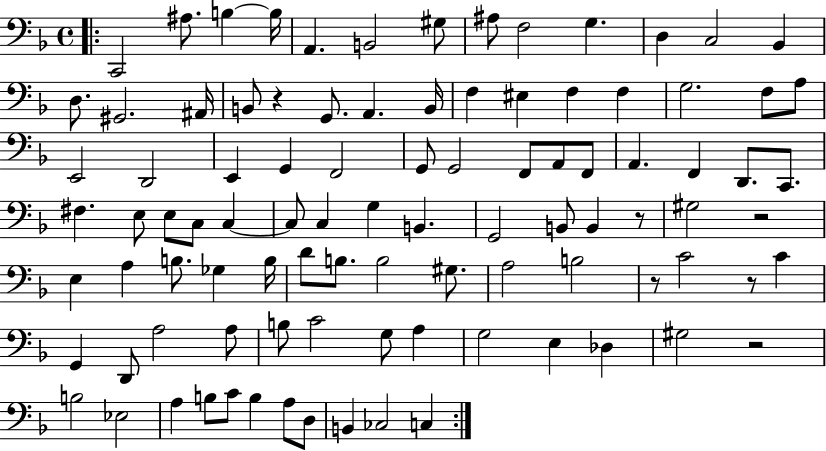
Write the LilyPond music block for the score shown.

{
  \clef bass
  \time 4/4
  \defaultTimeSignature
  \key f \major
  \repeat volta 2 { \bar ".|:" c,2 ais8. b4~ b16 | a,4. b,2 gis8 | ais8 f2 g4. | d4 c2 bes,4 | \break d8. gis,2. ais,16 | b,8 r4 g,8. a,4. b,16 | f4 eis4 f4 f4 | g2. f8 a8 | \break e,2 d,2 | e,4 g,4 f,2 | g,8 g,2 f,8 a,8 f,8 | a,4. f,4 d,8. c,8. | \break fis4. e8 e8 c8 c4~ | c8 c4 g4 b,4. | g,2 b,8 b,4 r8 | gis2 r2 | \break e4 a4 b8. ges4 b16 | d'8 b8. b2 gis8. | a2 b2 | r8 c'2 r8 c'4 | \break g,4 d,8 a2 a8 | b8 c'2 g8 a4 | g2 e4 des4 | gis2 r2 | \break b2 ees2 | a4 b8 c'8 b4 a8 d8 | b,4 ces2 c4 | }
}